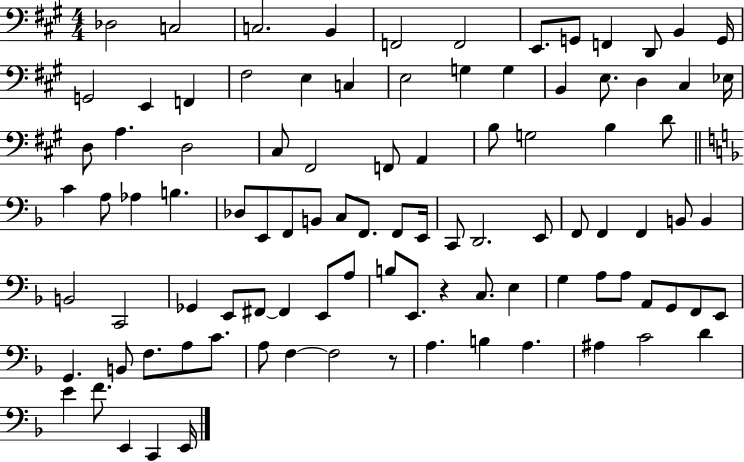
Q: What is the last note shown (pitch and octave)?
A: E2